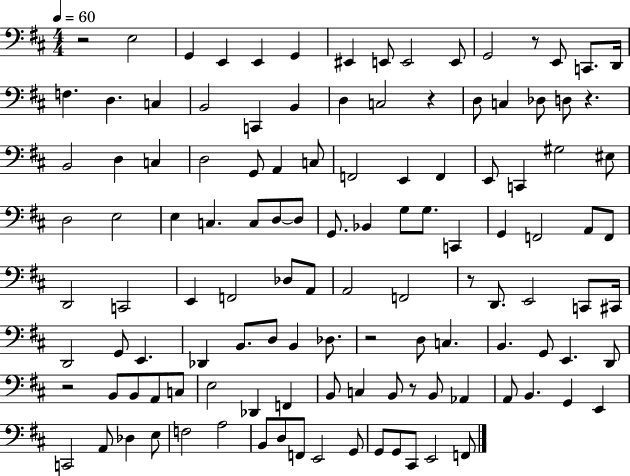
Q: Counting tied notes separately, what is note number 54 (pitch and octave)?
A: A2